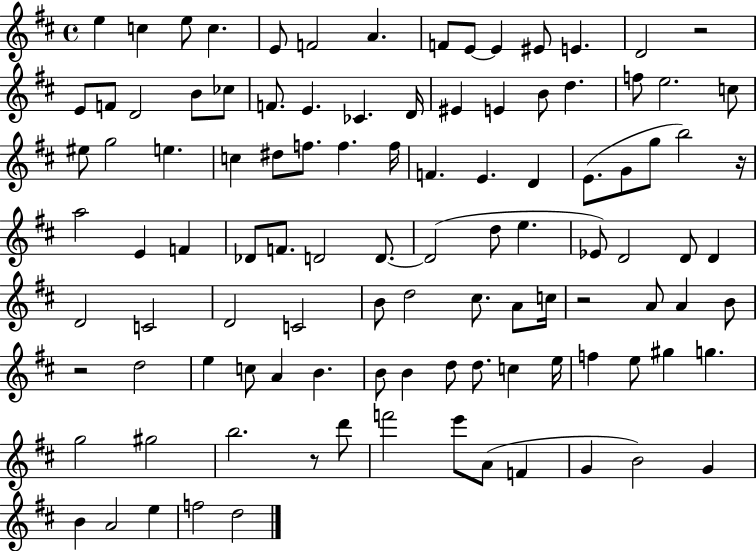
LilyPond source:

{
  \clef treble
  \time 4/4
  \defaultTimeSignature
  \key d \major
  e''4 c''4 e''8 c''4. | e'8 f'2 a'4. | f'8 e'8~ e'4 eis'8 e'4. | d'2 r2 | \break e'8 f'8 d'2 b'8 ces''8 | f'8. e'4. ces'4. d'16 | eis'4 e'4 b'8 d''4. | f''8 e''2. c''8 | \break eis''8 g''2 e''4. | c''4 dis''8 f''8. f''4. f''16 | f'4. e'4. d'4 | e'8.( g'8 g''8 b''2) r16 | \break a''2 e'4 f'4 | des'8 f'8. d'2 d'8.~ | d'2( d''8 e''4. | ees'8) d'2 d'8 d'4 | \break d'2 c'2 | d'2 c'2 | b'8 d''2 cis''8. a'8 c''16 | r2 a'8 a'4 b'8 | \break r2 d''2 | e''4 c''8 a'4 b'4. | b'8 b'4 d''8 d''8. c''4 e''16 | f''4 e''8 gis''4 g''4. | \break g''2 gis''2 | b''2. r8 d'''8 | f'''2 e'''8 a'8( f'4 | g'4 b'2) g'4 | \break b'4 a'2 e''4 | f''2 d''2 | \bar "|."
}